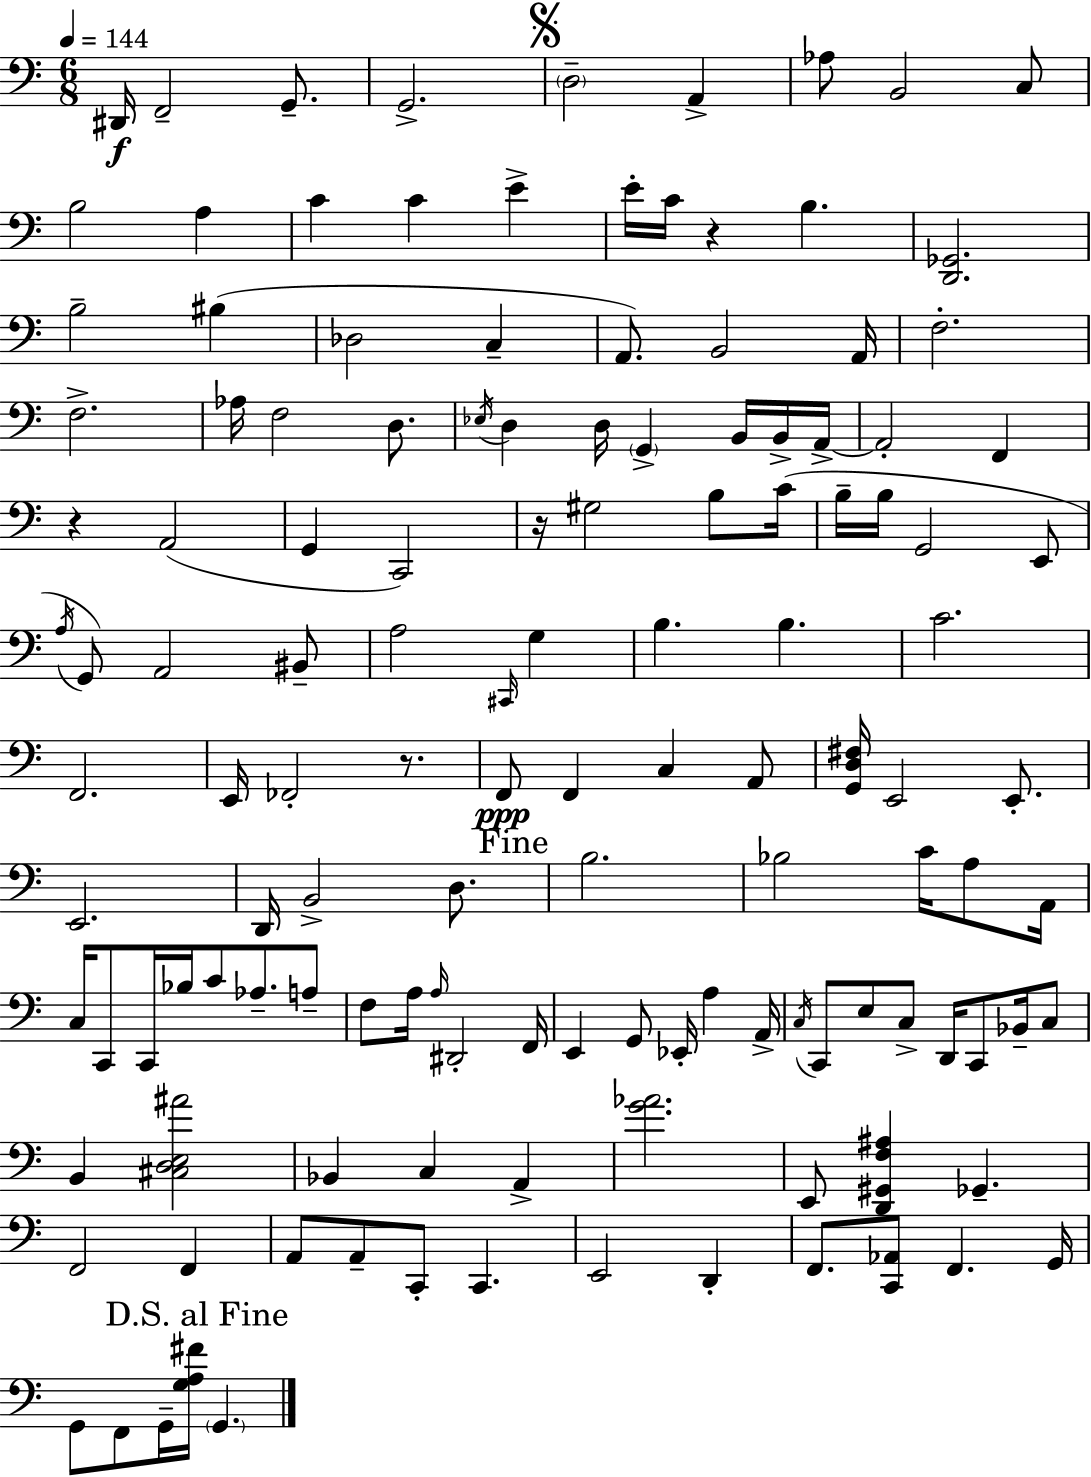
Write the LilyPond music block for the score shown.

{
  \clef bass
  \numericTimeSignature
  \time 6/8
  \key c \major
  \tempo 4 = 144
  dis,16\f f,2-- g,8.-- | g,2.-> | \mark \markup { \musicglyph "scripts.segno" } \parenthesize d2-- a,4-> | aes8 b,2 c8 | \break b2 a4 | c'4 c'4 e'4-> | e'16-. c'16 r4 b4. | <d, ges,>2. | \break b2-- bis4( | des2 c4-- | a,8.) b,2 a,16 | f2.-. | \break f2.-> | aes16 f2 d8. | \acciaccatura { ees16 } d4 d16 \parenthesize g,4-> b,16 b,16-> a,16->~ | a,2-. f,4 | \break r4 a,2( | g,4 c,2) | r16 gis2 b8 c'16( | b16-- b16 g,2 e,8 | \break \acciaccatura { a16 }) g,8 a,2 bis,8-- | a2 \grace { cis,16 } g4 | b4. b4. | c'2. | \break f,2. | e,16 fes,2-. r8. | f,8\ppp f,4 c4 a,8 | <g, d fis>16 e,2 e,8.-. | \break e,2. | d,16 b,2-> d8. | \once \override Score.RehearsalMark.break-visibility = #begin-of-line-invisible \once \override Score.RehearsalMark.self-alignment-X = #RIGHT \mark "Fine" b2. | bes2 c'16 a8 a,16 | \break c16 c,8 c,16 bes16 c'8 aes8.-- a8-- | f8 a16 \grace { a16 } dis,2-. f,16 | e,4 g,8 ees,16-. a4 a,16-> | \acciaccatura { c16 } c,8 e8 c8-> d,16 c,8 bes,16-- c8 | \break b,4 <cis d e ais'>2 | bes,4 c4 a,4-> | <g' aes'>2. | e,8 <d, gis, f ais>4 ges,4.-- | \break f,2 f,4 | a,8 a,8-- c,8-. c,4. | e,2 d,4-. | f,8. <c, aes,>8 f,4. g,16 | \break g,8 f,8 g,16-- <g a fis'>16 \parenthesize g,4. | \once \override Score.RehearsalMark.break-visibility = #begin-of-line-invisible \once \override Score.RehearsalMark.self-alignment-X = #RIGHT \mark "D.S. al Fine" \bar "|."
}